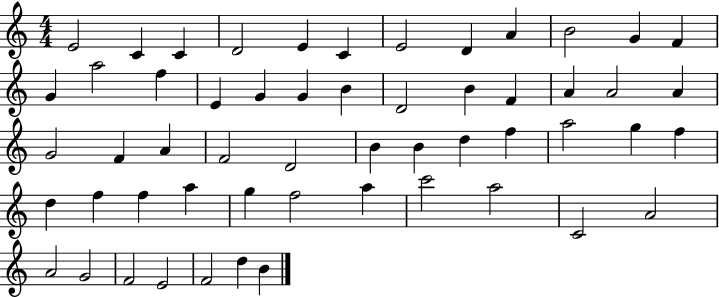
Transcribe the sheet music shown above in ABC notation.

X:1
T:
M:4/4
L:1/8
K:C
E4 C2 C2 | D4 E2 C2 | E4 D2 A2 | B4 G2 F2 |
G2 a4 f2 | E2 G2 G2 B2 | D4 B2 F2 | A2 A4 A2 |
G4 F2 A2 | F4 D4 | B2 B2 d2 f2 | a4 g2 f2 |
d2 f2 f2 a2 | g2 f4 a2 | c'4 a4 | C4 A4 |
A4 G4 | F4 E4 | F4 d2 B2 |]